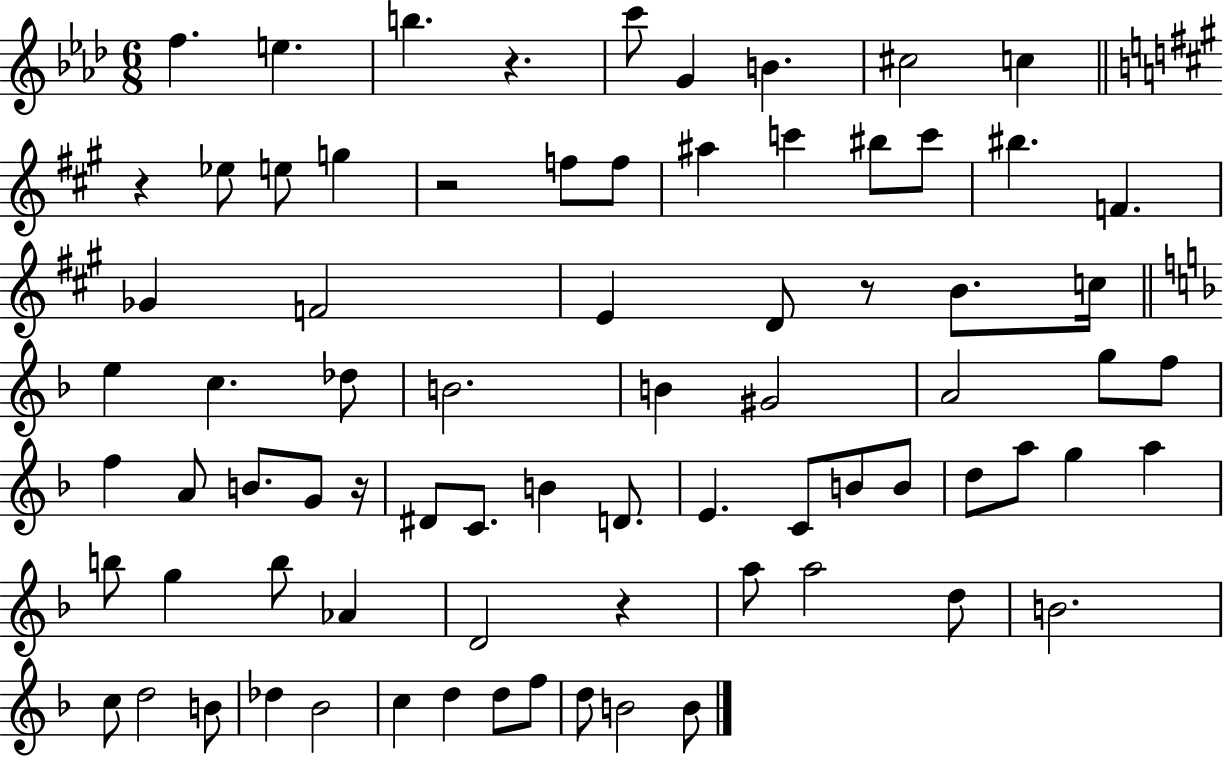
F5/q. E5/q. B5/q. R/q. C6/e G4/q B4/q. C#5/h C5/q R/q Eb5/e E5/e G5/q R/h F5/e F5/e A#5/q C6/q B#5/e C6/e B#5/q. F4/q. Gb4/q F4/h E4/q D4/e R/e B4/e. C5/s E5/q C5/q. Db5/e B4/h. B4/q G#4/h A4/h G5/e F5/e F5/q A4/e B4/e. G4/e R/s D#4/e C4/e. B4/q D4/e. E4/q. C4/e B4/e B4/e D5/e A5/e G5/q A5/q B5/e G5/q B5/e Ab4/q D4/h R/q A5/e A5/h D5/e B4/h. C5/e D5/h B4/e Db5/q Bb4/h C5/q D5/q D5/e F5/e D5/e B4/h B4/e